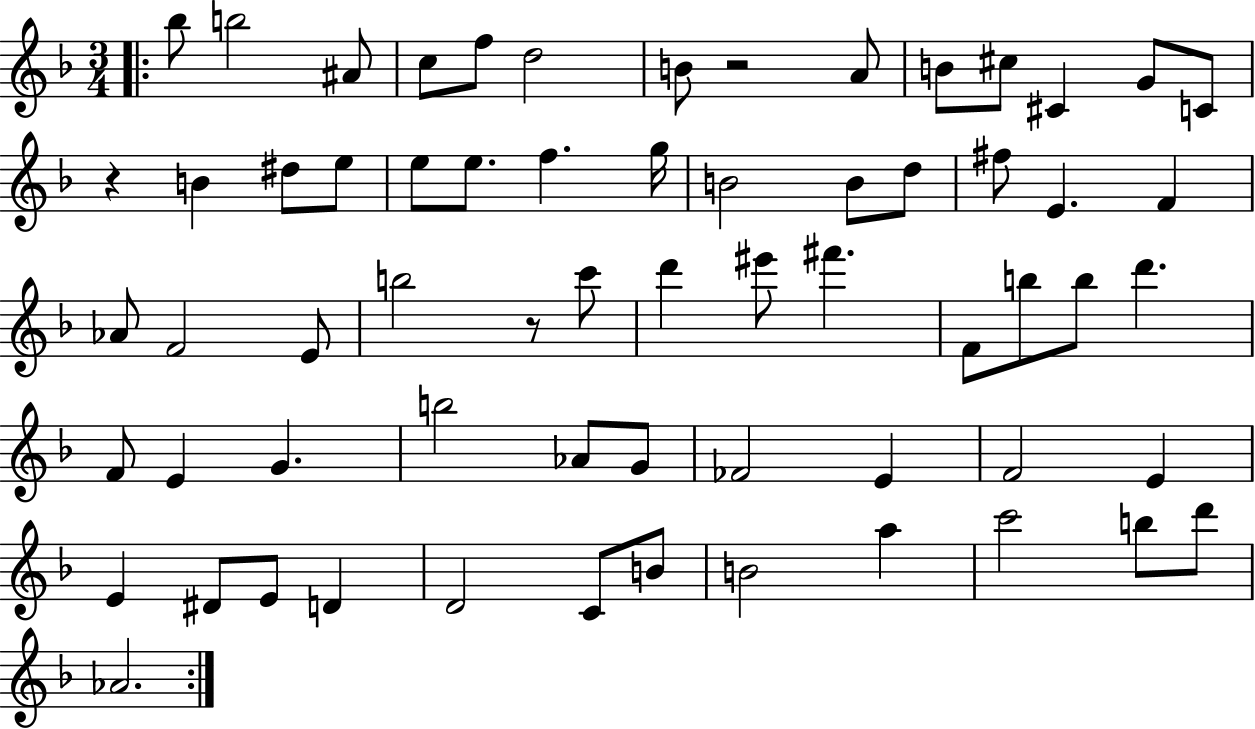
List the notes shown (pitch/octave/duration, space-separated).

Bb5/e B5/h A#4/e C5/e F5/e D5/h B4/e R/h A4/e B4/e C#5/e C#4/q G4/e C4/e R/q B4/q D#5/e E5/e E5/e E5/e. F5/q. G5/s B4/h B4/e D5/e F#5/e E4/q. F4/q Ab4/e F4/h E4/e B5/h R/e C6/e D6/q E#6/e F#6/q. F4/e B5/e B5/e D6/q. F4/e E4/q G4/q. B5/h Ab4/e G4/e Fb4/h E4/q F4/h E4/q E4/q D#4/e E4/e D4/q D4/h C4/e B4/e B4/h A5/q C6/h B5/e D6/e Ab4/h.